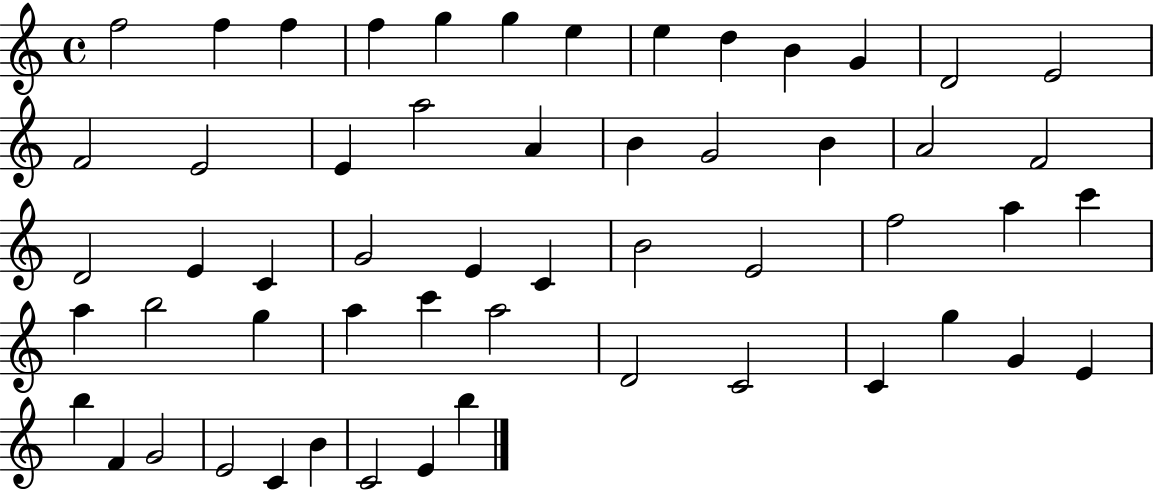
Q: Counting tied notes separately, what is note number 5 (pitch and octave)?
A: G5